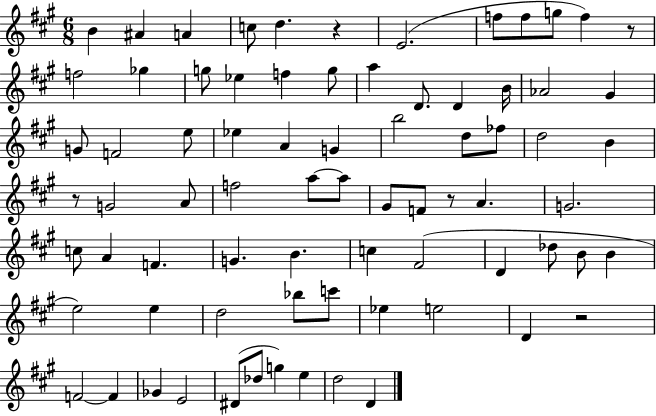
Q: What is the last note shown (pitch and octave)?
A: D4